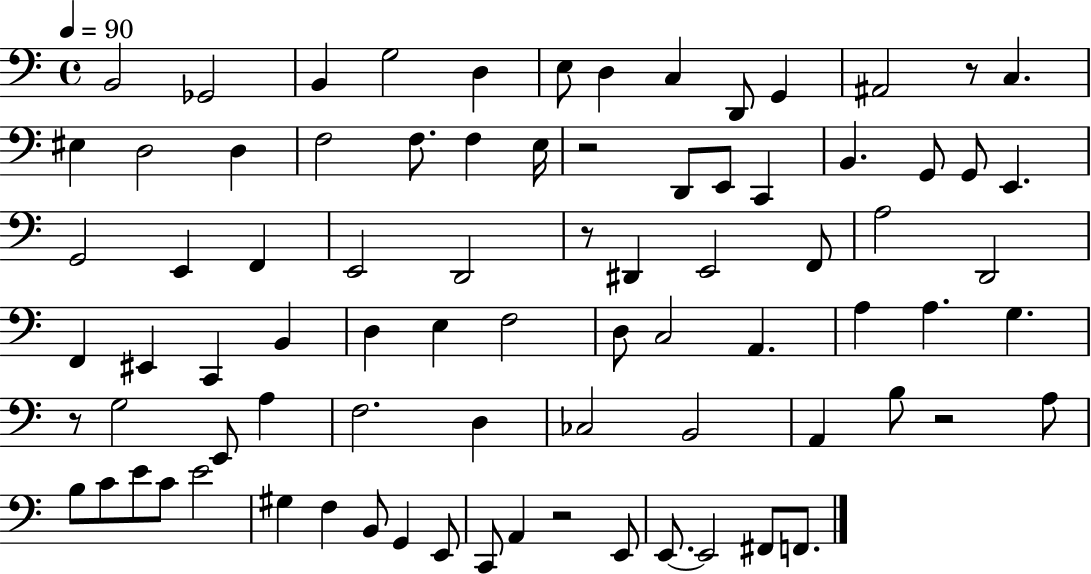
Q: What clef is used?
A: bass